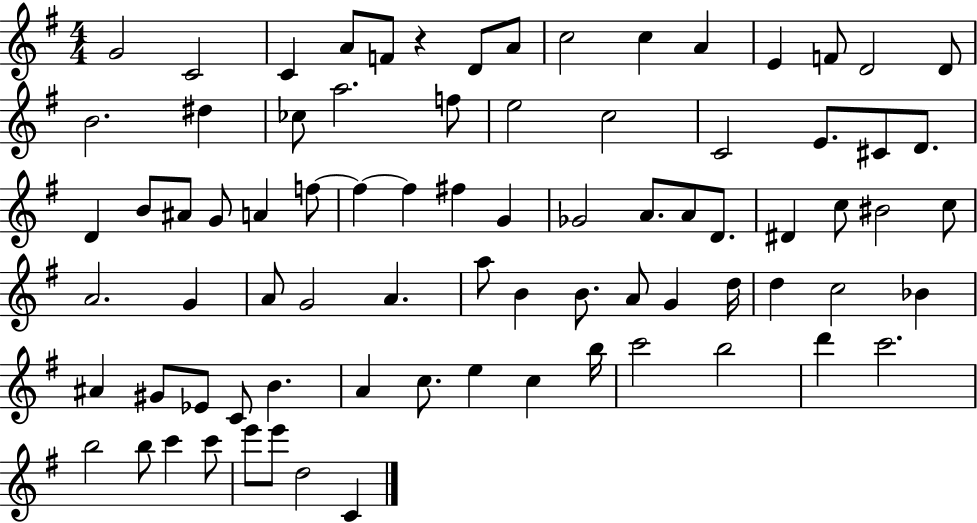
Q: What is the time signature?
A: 4/4